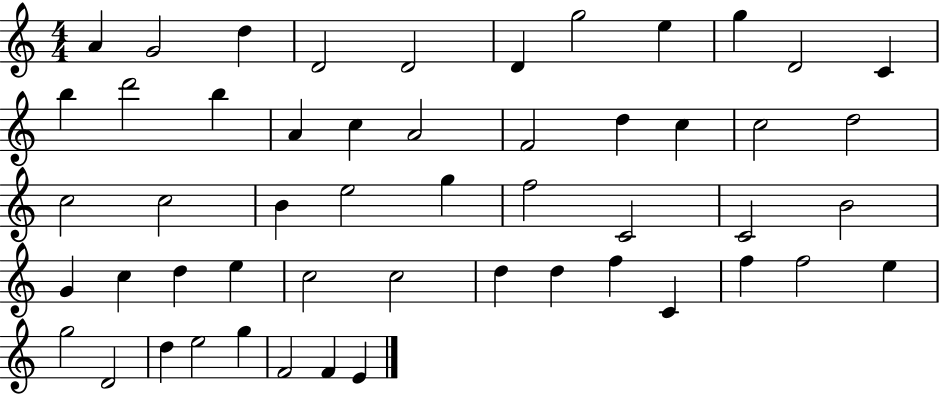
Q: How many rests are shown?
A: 0